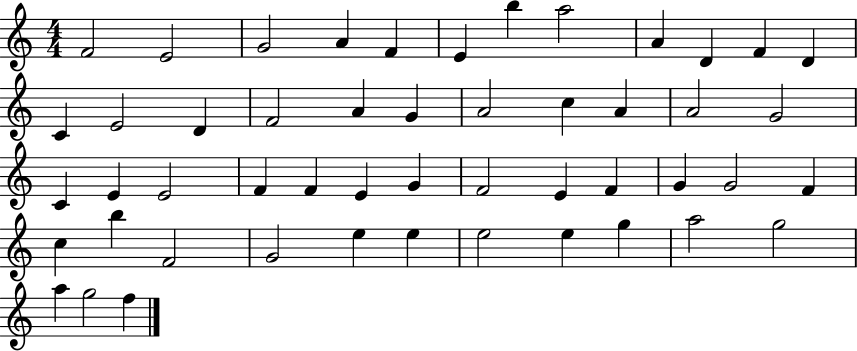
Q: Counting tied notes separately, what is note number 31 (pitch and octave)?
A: F4